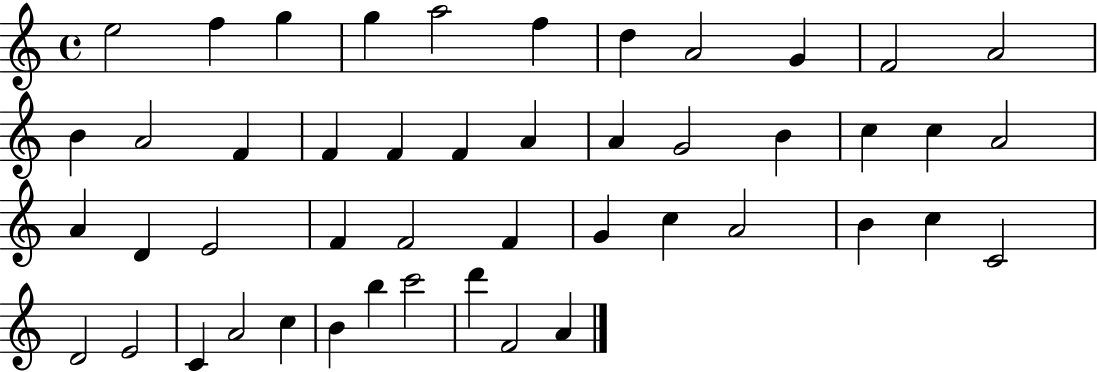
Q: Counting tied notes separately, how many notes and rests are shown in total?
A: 47